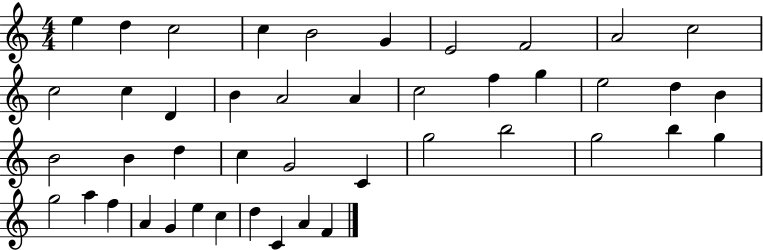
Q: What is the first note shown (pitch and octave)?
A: E5